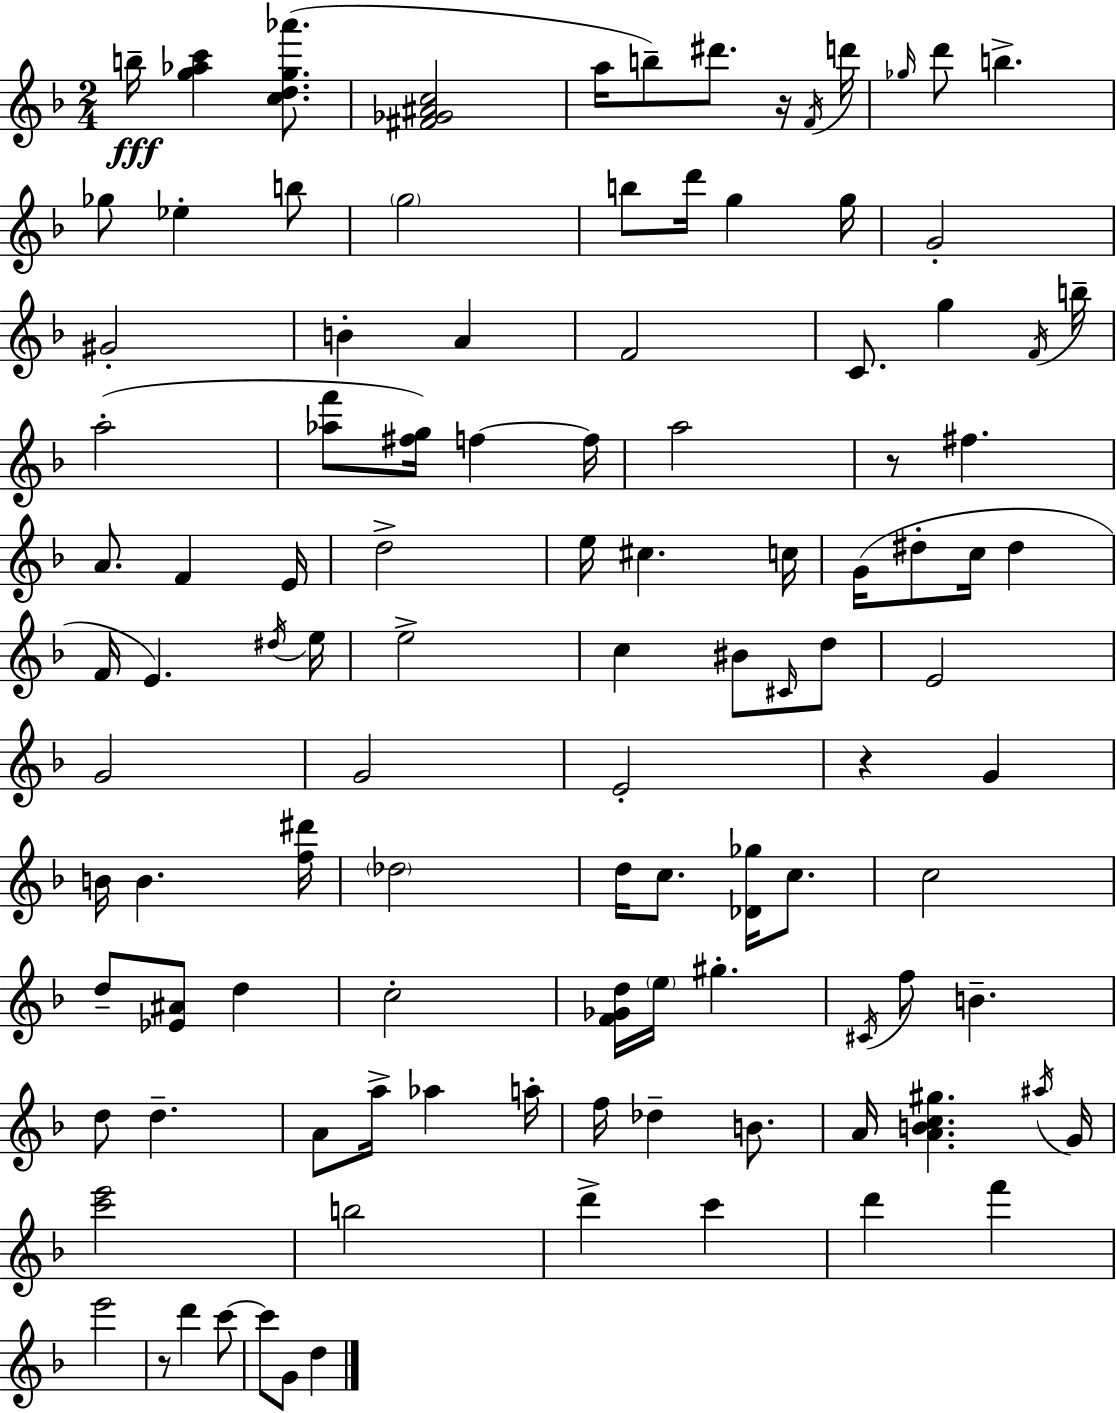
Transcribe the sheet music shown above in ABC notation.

X:1
T:
M:2/4
L:1/8
K:Dm
!fff!!tenuto!=b/2 [g_ac']2 ([cdg_a']3/2 | [^F_G^Ac]4 | a/2 !tenuto!=b) ^d'3/2 z/2 {/F/2} =d'/2 | {_g/2} d' !accent!=b3 |
_g ._e2 =b | g4 | =b d'/2 g2 g/2 | .G4 |
.^G4 | .=B2 A2 | F4 | C3/2 g2 {/F/2} !tenuto!=b/2 |
(.a4 | [_af'] [^fg]/2) =f2- =f/2 | a4 | z ^f3 |
A3/2 F2 E/2 | !accent!d4 | e/2 ^c3 =c/2 | (G/2 .^d c/2 ^d2 |
F/2 E3) {/^d/2} e/2 | !accent!e4 | c2 ^B {^C/2} d | E4 |
G4 | G4 | .E4 | z2 G2 |
=B/2 =B3 [f^d']/2 | _d4 | d/2 c3/2 [_D_g]/2 c3/2 | c4 |
!tenuto!d [_E^A] d2 | .c4 | [F_Gd]/2 e/2 .^g3 | {/^C/2} f !tenuto!=B3 |
d !tenuto!d3 | A !accent!a/2 _a2 .=a/2 | f/2 !tenuto!_d2 =B3/2 | A/2 [A=Bc^g]3 {/^a/2} =G/2 |
[c'e']4 | =b4 | !accent!d'2 c'2 | d'2 f'2 |
e'4 | z d'2 c'- | c' G d2 |]